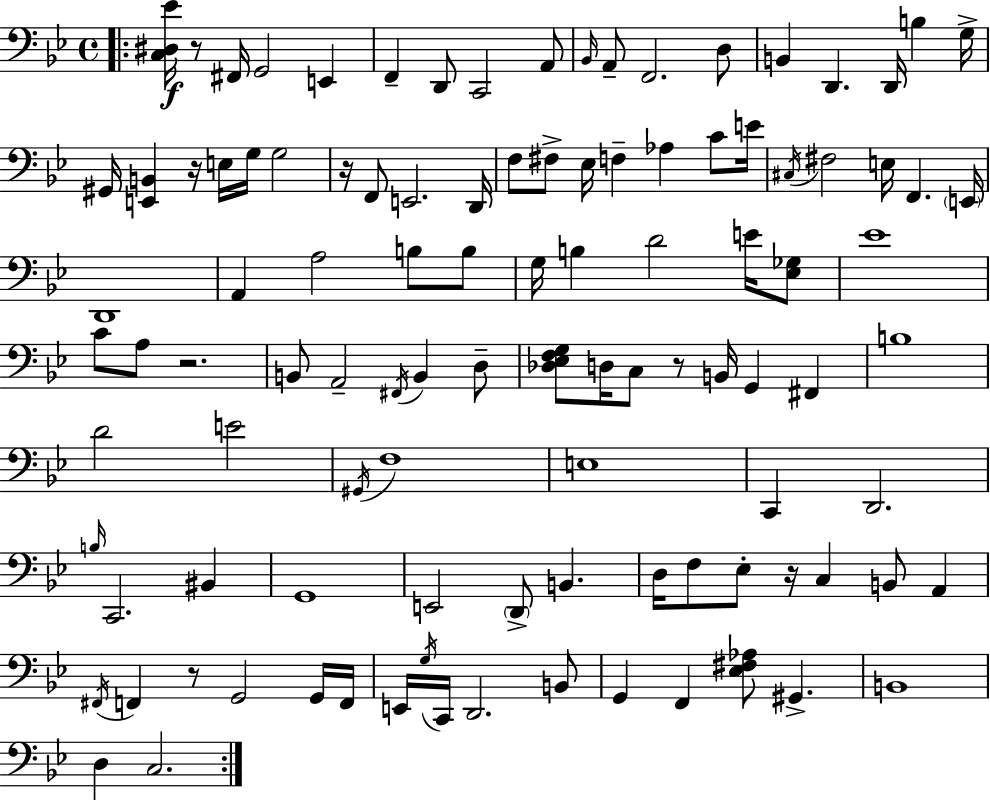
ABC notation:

X:1
T:
M:C
L:1/8
K:Bb clef=bass
|: !f![C,^D,E]/2 z ^F,,/2 G,,4 =E,,2 | !tenuto!F,,2 D,, C,,4 A,, | {B,,/2} !tenuto!A,, F,,6 D, | =B,,2 D,,3 D,,/2 =B,2 !accent!G,/2 |
^G,,/2 [=E,,=B,,]2 z/2 =E,/2 =G,/2 =G,4 | z/2 F,, =E,,6 D,,/2 | F, !accent!^F, E,/2 !tenuto!=F,2 _A,2 C =E/2 | {/^C,/2} ^F,4 =E,/2 =F,,3 =E,,/2 |
D,,8 | A,,2 A,4 =B, =B, | G,/2 =B,2 D4 =E/2 [_E,_G,] | E8 |
C A, z6 | =B,, !tenuto!A,,4 {/^F,,/2} =B,,2 !tenuto!D, | [_D,E,F,G,] =D,/2 C, z =B,,/2 G,,2 ^F,,2 | =B,8 |
D4 =E4 | {/^G,,/2} F,8 | =E,8 | C,,2 D,,6 |
{=B,/2} C,,6 ^B,,2 | G,,8 | =E,,4 !accent!D,, =B,,3 | D,/2 F, .E, z/2 C,2 =B,, A,,2 |
{/^F,,/2} =F,,2 z G,,4 G,,/2 =F,,/2 | =E,,/2 {/G,/2} C,,/2 D,,6 =B,, | G,,2 F,,2 [E,^F,_A,] !accent!^G,,3 | =B,,8 |
D,2 C,6 :|